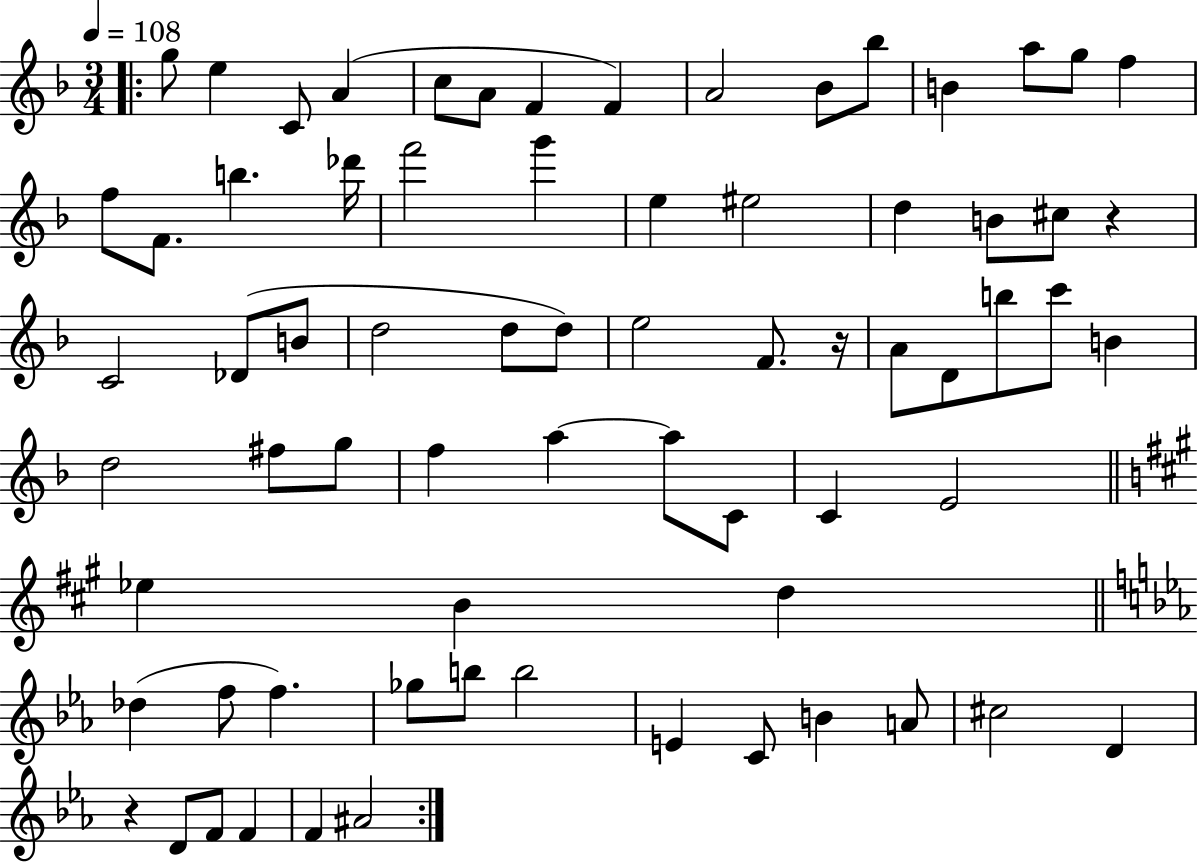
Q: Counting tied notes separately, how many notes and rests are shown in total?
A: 71